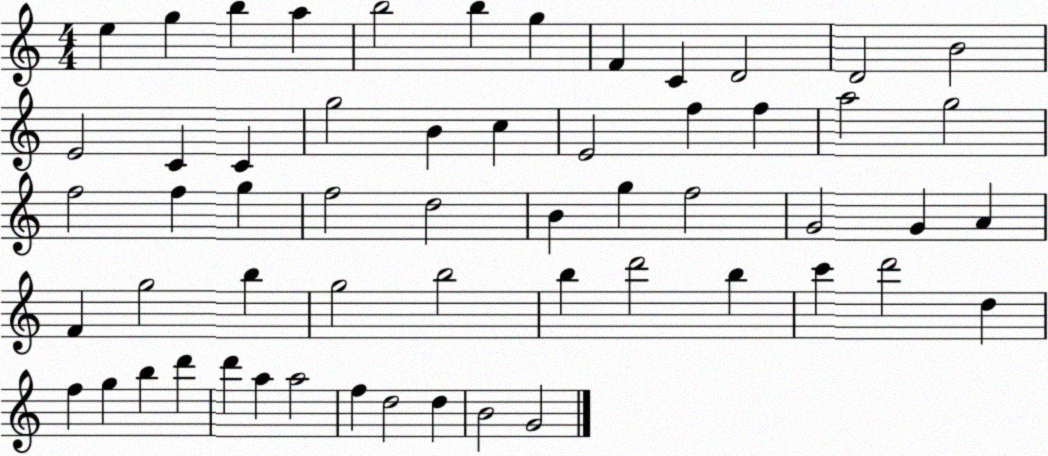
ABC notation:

X:1
T:
M:4/4
L:1/8
K:C
e2 g2 b2 a2 | b4 b2 g2 | F2 C2 D4 | D4 B4 |
E4 C2 C2 | g4 B2 c2 | E4 f2 f2 | a4 g4 |
f4 f2 g2 | f4 d4 | B2 g2 f4 | G4 G2 A2 |
F2 g4 b2 | g4 b4 | b2 d'4 b2 | c'2 d'4 d2 |
f2 g2 b2 d'2 | d'2 a2 a4 | f2 d4 d2 | B4 G4 |]